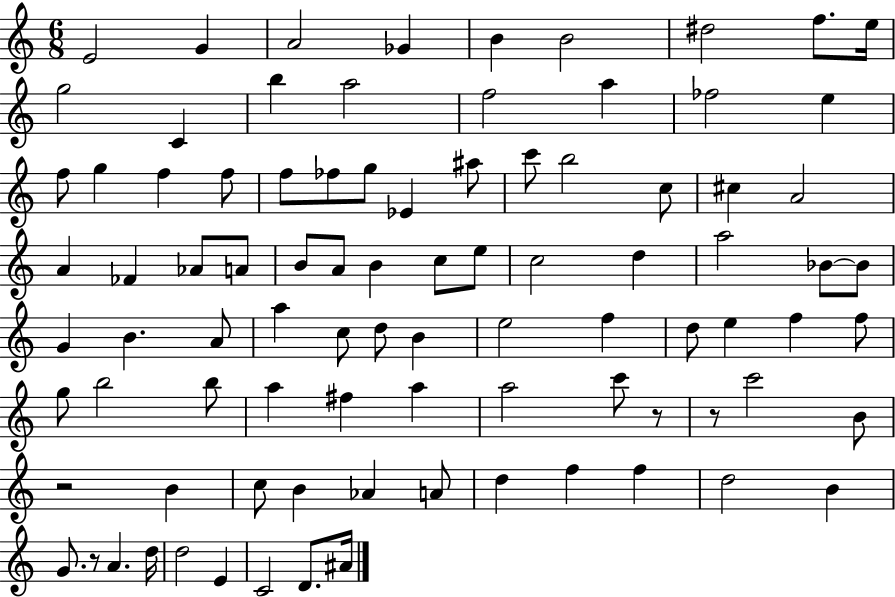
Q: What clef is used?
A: treble